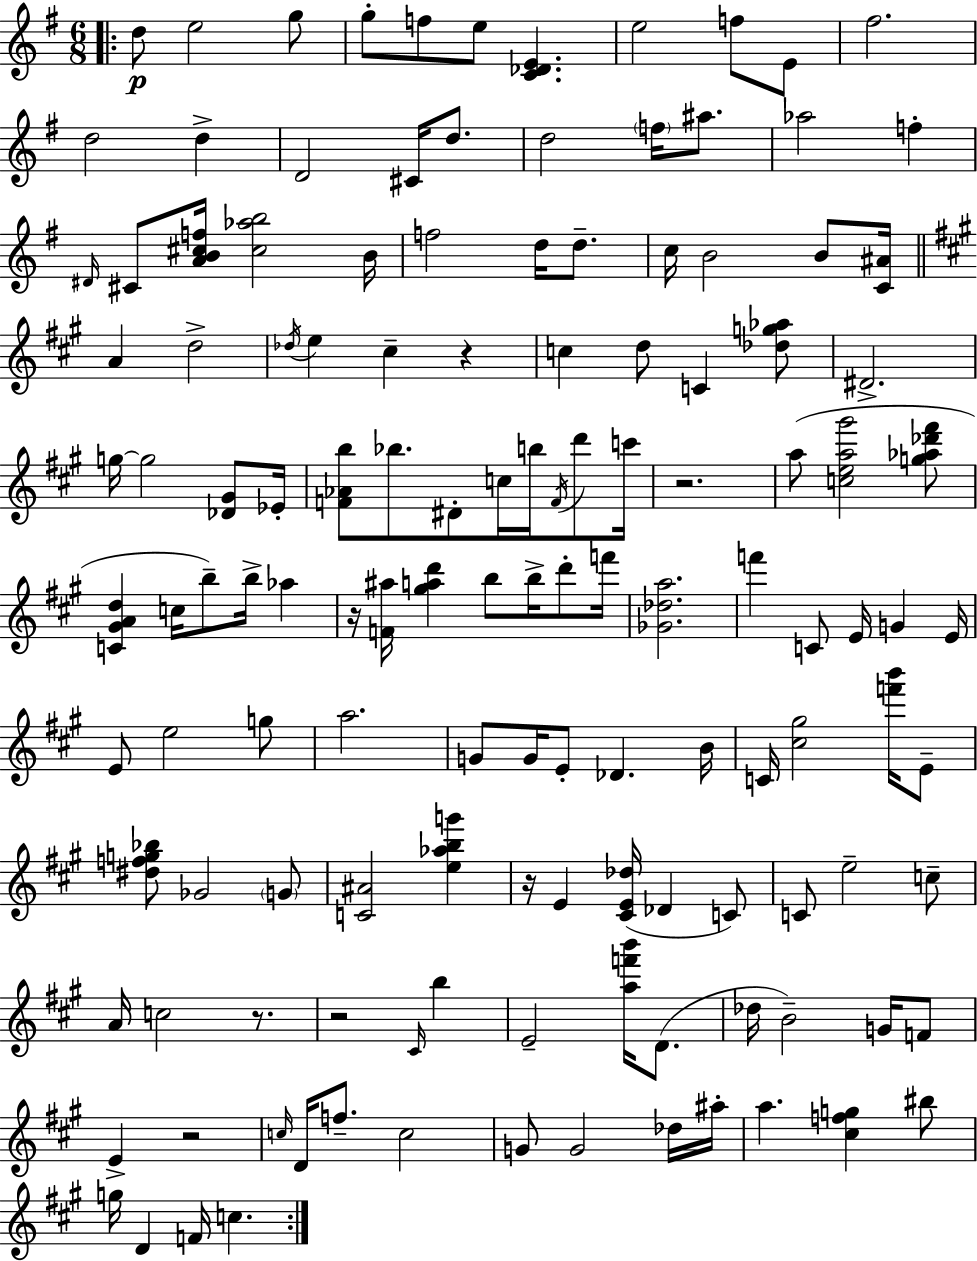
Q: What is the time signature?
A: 6/8